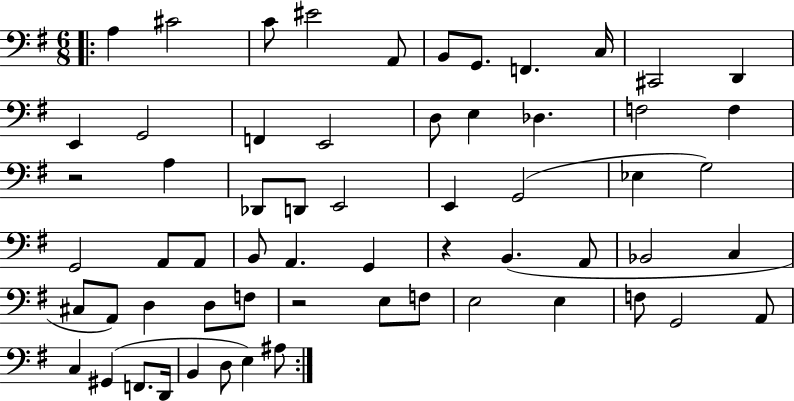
X:1
T:
M:6/8
L:1/8
K:G clef=bass
|: A,2 ^C4 | C ^E4 A,, | B,, G,,3/2 =F,,3 C,/2 | ^C,,4 D,,2 |
E,,2 G,,4 | =F,,2 E,,4 | D, E,2 _D,3 | =F,4 =F,2 |
z4 A,2 | _D,, =D,, E,,4 | E,,2 (G,,4 | _E,2 G,4) |
G,,4 A,, A,, | B,, A,,3 G,,2 | z2 (B,,3 A,, | _B,,4 C,2 |
^C, A,,) D,2 D, =F, | z4 E, =F, | E,4 E,2 | =F, G,,4 A,, |
C,2 (^G,,2 =F,,3/2 D,,/2 | B,,2 D, E,2) ^A, :|